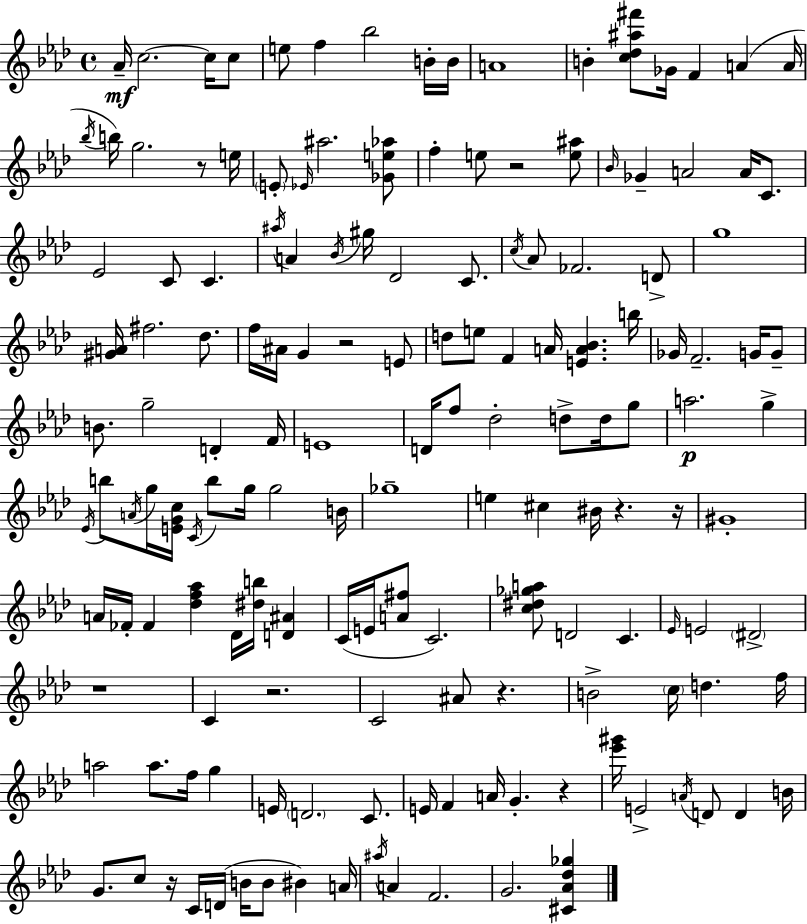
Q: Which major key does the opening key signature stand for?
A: Ab major